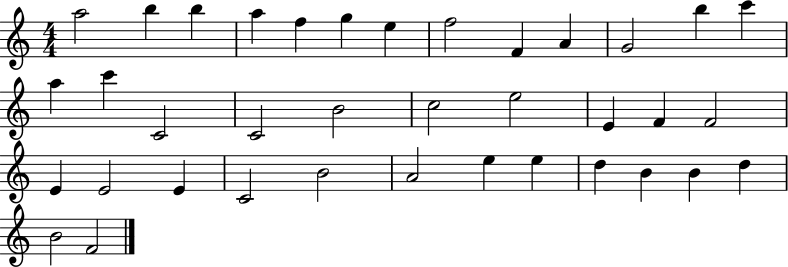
A5/h B5/q B5/q A5/q F5/q G5/q E5/q F5/h F4/q A4/q G4/h B5/q C6/q A5/q C6/q C4/h C4/h B4/h C5/h E5/h E4/q F4/q F4/h E4/q E4/h E4/q C4/h B4/h A4/h E5/q E5/q D5/q B4/q B4/q D5/q B4/h F4/h